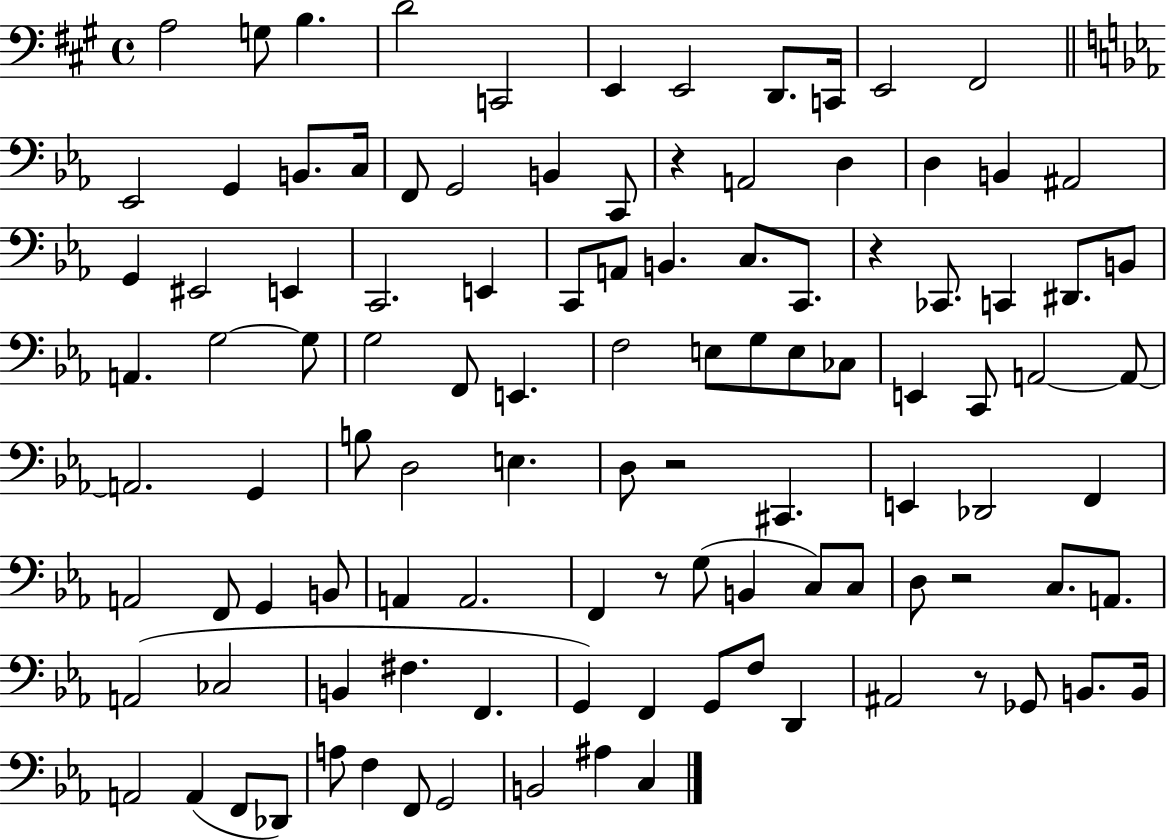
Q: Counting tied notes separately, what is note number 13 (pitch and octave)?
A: G2